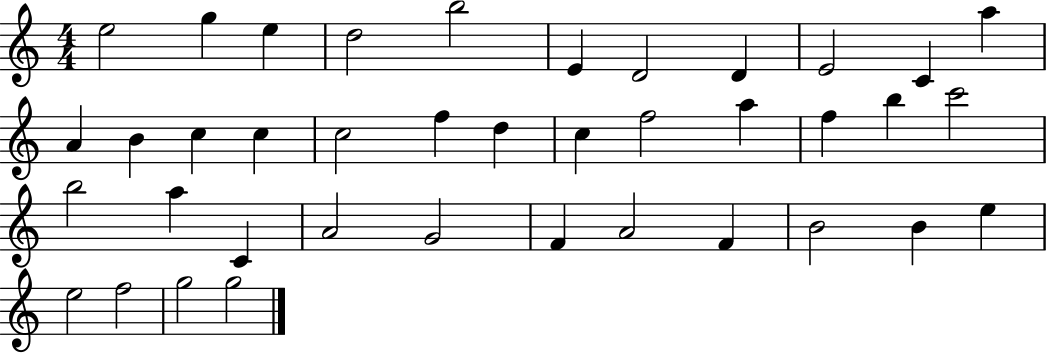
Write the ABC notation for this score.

X:1
T:
M:4/4
L:1/8
K:C
e4 g2 e2 | d4 b4 | E2 D4 D2 | E4 C2 a2 |
A2 B2 c2 c2 | c4 f2 d2 | c2 f4 a2 | f2 b2 c'4 |
b4 a2 C2 | A4 G4 | F2 A4 F2 | B4 B2 e2 |
e4 f4 | g4 g4 |]